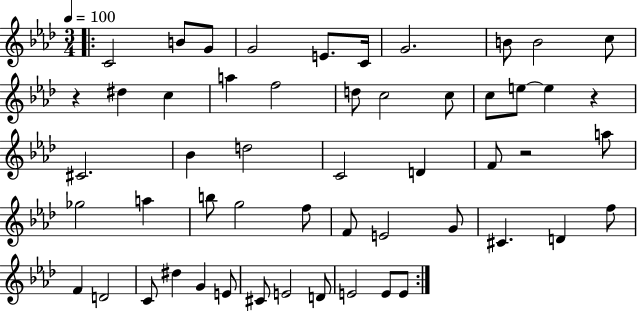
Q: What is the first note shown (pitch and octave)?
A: C4